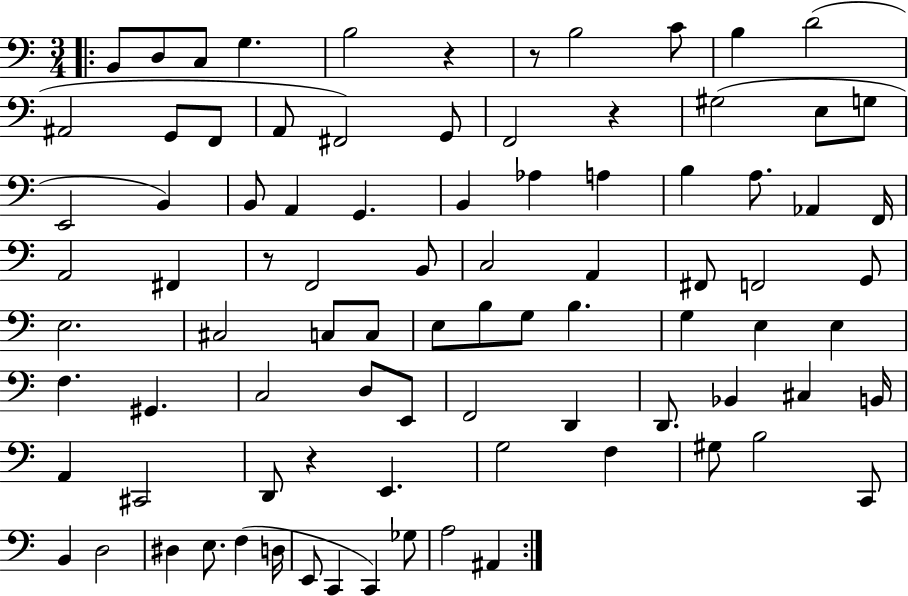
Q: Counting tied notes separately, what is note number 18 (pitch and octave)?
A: E3